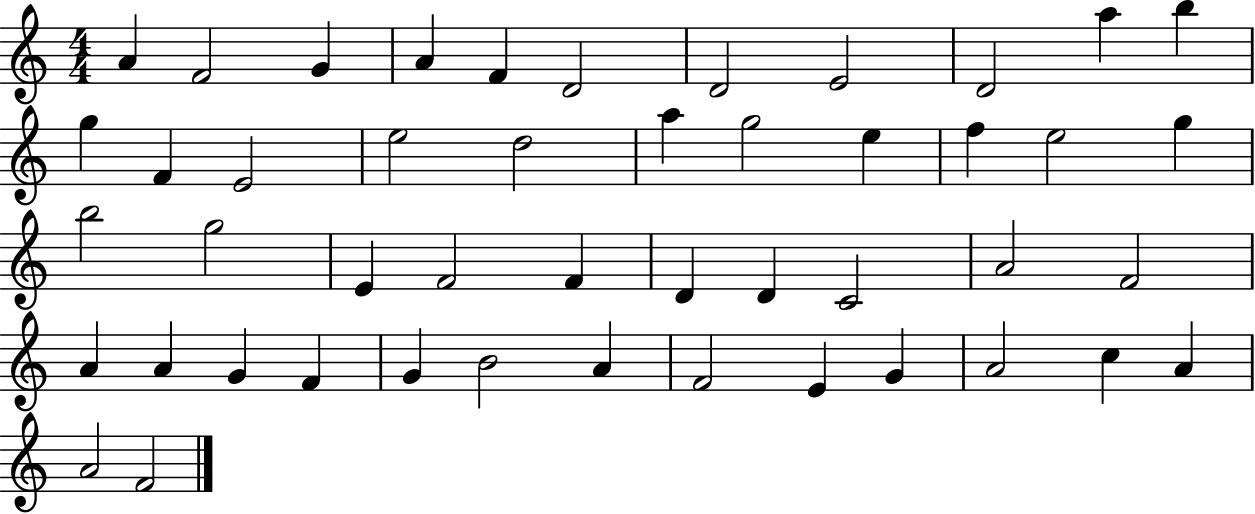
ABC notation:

X:1
T:
M:4/4
L:1/8
K:C
A2 F4 G2 | A2 F2 D4 | D4 E4 | D4 a2 b2 |
g2 F2 E4 | e4 d4 | a2 g4 e2 | f2 e4 g2 |
b4 g4 | E2 F4 F2 | D2 D2 C4 | A4 F4 |
A2 A2 G2 F2 | G2 B4 A2 | F4 E2 G2 | A4 c2 A2 |
A4 F4 |]